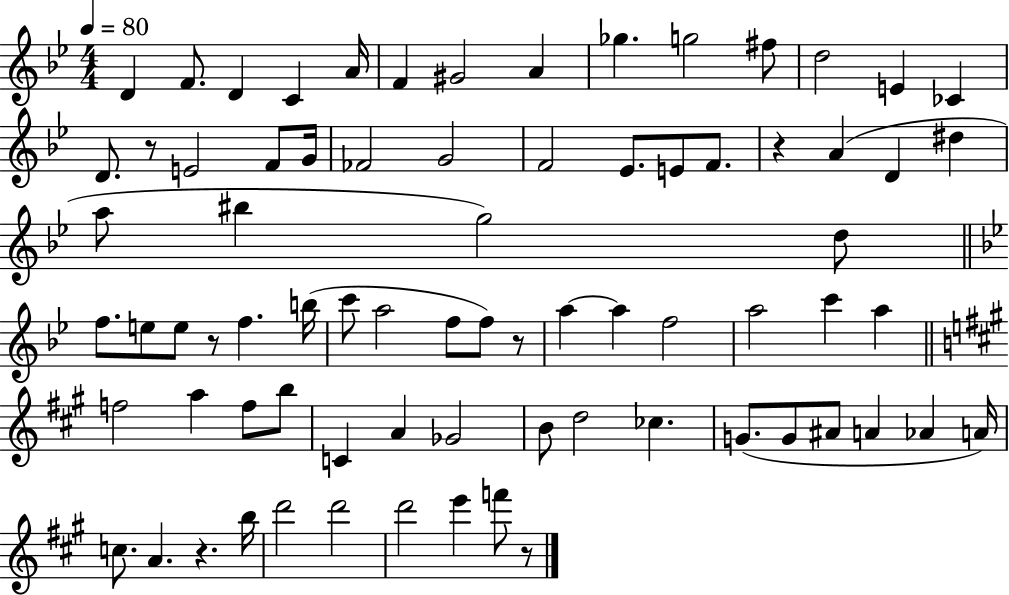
D4/q F4/e. D4/q C4/q A4/s F4/q G#4/h A4/q Gb5/q. G5/h F#5/e D5/h E4/q Cb4/q D4/e. R/e E4/h F4/e G4/s Fb4/h G4/h F4/h Eb4/e. E4/e F4/e. R/q A4/q D4/q D#5/q A5/e B#5/q G5/h D5/e F5/e. E5/e E5/e R/e F5/q. B5/s C6/e A5/h F5/e F5/e R/e A5/q A5/q F5/h A5/h C6/q A5/q F5/h A5/q F5/e B5/e C4/q A4/q Gb4/h B4/e D5/h Cb5/q. G4/e. G4/e A#4/e A4/q Ab4/q A4/s C5/e. A4/q. R/q. B5/s D6/h D6/h D6/h E6/q F6/e R/e